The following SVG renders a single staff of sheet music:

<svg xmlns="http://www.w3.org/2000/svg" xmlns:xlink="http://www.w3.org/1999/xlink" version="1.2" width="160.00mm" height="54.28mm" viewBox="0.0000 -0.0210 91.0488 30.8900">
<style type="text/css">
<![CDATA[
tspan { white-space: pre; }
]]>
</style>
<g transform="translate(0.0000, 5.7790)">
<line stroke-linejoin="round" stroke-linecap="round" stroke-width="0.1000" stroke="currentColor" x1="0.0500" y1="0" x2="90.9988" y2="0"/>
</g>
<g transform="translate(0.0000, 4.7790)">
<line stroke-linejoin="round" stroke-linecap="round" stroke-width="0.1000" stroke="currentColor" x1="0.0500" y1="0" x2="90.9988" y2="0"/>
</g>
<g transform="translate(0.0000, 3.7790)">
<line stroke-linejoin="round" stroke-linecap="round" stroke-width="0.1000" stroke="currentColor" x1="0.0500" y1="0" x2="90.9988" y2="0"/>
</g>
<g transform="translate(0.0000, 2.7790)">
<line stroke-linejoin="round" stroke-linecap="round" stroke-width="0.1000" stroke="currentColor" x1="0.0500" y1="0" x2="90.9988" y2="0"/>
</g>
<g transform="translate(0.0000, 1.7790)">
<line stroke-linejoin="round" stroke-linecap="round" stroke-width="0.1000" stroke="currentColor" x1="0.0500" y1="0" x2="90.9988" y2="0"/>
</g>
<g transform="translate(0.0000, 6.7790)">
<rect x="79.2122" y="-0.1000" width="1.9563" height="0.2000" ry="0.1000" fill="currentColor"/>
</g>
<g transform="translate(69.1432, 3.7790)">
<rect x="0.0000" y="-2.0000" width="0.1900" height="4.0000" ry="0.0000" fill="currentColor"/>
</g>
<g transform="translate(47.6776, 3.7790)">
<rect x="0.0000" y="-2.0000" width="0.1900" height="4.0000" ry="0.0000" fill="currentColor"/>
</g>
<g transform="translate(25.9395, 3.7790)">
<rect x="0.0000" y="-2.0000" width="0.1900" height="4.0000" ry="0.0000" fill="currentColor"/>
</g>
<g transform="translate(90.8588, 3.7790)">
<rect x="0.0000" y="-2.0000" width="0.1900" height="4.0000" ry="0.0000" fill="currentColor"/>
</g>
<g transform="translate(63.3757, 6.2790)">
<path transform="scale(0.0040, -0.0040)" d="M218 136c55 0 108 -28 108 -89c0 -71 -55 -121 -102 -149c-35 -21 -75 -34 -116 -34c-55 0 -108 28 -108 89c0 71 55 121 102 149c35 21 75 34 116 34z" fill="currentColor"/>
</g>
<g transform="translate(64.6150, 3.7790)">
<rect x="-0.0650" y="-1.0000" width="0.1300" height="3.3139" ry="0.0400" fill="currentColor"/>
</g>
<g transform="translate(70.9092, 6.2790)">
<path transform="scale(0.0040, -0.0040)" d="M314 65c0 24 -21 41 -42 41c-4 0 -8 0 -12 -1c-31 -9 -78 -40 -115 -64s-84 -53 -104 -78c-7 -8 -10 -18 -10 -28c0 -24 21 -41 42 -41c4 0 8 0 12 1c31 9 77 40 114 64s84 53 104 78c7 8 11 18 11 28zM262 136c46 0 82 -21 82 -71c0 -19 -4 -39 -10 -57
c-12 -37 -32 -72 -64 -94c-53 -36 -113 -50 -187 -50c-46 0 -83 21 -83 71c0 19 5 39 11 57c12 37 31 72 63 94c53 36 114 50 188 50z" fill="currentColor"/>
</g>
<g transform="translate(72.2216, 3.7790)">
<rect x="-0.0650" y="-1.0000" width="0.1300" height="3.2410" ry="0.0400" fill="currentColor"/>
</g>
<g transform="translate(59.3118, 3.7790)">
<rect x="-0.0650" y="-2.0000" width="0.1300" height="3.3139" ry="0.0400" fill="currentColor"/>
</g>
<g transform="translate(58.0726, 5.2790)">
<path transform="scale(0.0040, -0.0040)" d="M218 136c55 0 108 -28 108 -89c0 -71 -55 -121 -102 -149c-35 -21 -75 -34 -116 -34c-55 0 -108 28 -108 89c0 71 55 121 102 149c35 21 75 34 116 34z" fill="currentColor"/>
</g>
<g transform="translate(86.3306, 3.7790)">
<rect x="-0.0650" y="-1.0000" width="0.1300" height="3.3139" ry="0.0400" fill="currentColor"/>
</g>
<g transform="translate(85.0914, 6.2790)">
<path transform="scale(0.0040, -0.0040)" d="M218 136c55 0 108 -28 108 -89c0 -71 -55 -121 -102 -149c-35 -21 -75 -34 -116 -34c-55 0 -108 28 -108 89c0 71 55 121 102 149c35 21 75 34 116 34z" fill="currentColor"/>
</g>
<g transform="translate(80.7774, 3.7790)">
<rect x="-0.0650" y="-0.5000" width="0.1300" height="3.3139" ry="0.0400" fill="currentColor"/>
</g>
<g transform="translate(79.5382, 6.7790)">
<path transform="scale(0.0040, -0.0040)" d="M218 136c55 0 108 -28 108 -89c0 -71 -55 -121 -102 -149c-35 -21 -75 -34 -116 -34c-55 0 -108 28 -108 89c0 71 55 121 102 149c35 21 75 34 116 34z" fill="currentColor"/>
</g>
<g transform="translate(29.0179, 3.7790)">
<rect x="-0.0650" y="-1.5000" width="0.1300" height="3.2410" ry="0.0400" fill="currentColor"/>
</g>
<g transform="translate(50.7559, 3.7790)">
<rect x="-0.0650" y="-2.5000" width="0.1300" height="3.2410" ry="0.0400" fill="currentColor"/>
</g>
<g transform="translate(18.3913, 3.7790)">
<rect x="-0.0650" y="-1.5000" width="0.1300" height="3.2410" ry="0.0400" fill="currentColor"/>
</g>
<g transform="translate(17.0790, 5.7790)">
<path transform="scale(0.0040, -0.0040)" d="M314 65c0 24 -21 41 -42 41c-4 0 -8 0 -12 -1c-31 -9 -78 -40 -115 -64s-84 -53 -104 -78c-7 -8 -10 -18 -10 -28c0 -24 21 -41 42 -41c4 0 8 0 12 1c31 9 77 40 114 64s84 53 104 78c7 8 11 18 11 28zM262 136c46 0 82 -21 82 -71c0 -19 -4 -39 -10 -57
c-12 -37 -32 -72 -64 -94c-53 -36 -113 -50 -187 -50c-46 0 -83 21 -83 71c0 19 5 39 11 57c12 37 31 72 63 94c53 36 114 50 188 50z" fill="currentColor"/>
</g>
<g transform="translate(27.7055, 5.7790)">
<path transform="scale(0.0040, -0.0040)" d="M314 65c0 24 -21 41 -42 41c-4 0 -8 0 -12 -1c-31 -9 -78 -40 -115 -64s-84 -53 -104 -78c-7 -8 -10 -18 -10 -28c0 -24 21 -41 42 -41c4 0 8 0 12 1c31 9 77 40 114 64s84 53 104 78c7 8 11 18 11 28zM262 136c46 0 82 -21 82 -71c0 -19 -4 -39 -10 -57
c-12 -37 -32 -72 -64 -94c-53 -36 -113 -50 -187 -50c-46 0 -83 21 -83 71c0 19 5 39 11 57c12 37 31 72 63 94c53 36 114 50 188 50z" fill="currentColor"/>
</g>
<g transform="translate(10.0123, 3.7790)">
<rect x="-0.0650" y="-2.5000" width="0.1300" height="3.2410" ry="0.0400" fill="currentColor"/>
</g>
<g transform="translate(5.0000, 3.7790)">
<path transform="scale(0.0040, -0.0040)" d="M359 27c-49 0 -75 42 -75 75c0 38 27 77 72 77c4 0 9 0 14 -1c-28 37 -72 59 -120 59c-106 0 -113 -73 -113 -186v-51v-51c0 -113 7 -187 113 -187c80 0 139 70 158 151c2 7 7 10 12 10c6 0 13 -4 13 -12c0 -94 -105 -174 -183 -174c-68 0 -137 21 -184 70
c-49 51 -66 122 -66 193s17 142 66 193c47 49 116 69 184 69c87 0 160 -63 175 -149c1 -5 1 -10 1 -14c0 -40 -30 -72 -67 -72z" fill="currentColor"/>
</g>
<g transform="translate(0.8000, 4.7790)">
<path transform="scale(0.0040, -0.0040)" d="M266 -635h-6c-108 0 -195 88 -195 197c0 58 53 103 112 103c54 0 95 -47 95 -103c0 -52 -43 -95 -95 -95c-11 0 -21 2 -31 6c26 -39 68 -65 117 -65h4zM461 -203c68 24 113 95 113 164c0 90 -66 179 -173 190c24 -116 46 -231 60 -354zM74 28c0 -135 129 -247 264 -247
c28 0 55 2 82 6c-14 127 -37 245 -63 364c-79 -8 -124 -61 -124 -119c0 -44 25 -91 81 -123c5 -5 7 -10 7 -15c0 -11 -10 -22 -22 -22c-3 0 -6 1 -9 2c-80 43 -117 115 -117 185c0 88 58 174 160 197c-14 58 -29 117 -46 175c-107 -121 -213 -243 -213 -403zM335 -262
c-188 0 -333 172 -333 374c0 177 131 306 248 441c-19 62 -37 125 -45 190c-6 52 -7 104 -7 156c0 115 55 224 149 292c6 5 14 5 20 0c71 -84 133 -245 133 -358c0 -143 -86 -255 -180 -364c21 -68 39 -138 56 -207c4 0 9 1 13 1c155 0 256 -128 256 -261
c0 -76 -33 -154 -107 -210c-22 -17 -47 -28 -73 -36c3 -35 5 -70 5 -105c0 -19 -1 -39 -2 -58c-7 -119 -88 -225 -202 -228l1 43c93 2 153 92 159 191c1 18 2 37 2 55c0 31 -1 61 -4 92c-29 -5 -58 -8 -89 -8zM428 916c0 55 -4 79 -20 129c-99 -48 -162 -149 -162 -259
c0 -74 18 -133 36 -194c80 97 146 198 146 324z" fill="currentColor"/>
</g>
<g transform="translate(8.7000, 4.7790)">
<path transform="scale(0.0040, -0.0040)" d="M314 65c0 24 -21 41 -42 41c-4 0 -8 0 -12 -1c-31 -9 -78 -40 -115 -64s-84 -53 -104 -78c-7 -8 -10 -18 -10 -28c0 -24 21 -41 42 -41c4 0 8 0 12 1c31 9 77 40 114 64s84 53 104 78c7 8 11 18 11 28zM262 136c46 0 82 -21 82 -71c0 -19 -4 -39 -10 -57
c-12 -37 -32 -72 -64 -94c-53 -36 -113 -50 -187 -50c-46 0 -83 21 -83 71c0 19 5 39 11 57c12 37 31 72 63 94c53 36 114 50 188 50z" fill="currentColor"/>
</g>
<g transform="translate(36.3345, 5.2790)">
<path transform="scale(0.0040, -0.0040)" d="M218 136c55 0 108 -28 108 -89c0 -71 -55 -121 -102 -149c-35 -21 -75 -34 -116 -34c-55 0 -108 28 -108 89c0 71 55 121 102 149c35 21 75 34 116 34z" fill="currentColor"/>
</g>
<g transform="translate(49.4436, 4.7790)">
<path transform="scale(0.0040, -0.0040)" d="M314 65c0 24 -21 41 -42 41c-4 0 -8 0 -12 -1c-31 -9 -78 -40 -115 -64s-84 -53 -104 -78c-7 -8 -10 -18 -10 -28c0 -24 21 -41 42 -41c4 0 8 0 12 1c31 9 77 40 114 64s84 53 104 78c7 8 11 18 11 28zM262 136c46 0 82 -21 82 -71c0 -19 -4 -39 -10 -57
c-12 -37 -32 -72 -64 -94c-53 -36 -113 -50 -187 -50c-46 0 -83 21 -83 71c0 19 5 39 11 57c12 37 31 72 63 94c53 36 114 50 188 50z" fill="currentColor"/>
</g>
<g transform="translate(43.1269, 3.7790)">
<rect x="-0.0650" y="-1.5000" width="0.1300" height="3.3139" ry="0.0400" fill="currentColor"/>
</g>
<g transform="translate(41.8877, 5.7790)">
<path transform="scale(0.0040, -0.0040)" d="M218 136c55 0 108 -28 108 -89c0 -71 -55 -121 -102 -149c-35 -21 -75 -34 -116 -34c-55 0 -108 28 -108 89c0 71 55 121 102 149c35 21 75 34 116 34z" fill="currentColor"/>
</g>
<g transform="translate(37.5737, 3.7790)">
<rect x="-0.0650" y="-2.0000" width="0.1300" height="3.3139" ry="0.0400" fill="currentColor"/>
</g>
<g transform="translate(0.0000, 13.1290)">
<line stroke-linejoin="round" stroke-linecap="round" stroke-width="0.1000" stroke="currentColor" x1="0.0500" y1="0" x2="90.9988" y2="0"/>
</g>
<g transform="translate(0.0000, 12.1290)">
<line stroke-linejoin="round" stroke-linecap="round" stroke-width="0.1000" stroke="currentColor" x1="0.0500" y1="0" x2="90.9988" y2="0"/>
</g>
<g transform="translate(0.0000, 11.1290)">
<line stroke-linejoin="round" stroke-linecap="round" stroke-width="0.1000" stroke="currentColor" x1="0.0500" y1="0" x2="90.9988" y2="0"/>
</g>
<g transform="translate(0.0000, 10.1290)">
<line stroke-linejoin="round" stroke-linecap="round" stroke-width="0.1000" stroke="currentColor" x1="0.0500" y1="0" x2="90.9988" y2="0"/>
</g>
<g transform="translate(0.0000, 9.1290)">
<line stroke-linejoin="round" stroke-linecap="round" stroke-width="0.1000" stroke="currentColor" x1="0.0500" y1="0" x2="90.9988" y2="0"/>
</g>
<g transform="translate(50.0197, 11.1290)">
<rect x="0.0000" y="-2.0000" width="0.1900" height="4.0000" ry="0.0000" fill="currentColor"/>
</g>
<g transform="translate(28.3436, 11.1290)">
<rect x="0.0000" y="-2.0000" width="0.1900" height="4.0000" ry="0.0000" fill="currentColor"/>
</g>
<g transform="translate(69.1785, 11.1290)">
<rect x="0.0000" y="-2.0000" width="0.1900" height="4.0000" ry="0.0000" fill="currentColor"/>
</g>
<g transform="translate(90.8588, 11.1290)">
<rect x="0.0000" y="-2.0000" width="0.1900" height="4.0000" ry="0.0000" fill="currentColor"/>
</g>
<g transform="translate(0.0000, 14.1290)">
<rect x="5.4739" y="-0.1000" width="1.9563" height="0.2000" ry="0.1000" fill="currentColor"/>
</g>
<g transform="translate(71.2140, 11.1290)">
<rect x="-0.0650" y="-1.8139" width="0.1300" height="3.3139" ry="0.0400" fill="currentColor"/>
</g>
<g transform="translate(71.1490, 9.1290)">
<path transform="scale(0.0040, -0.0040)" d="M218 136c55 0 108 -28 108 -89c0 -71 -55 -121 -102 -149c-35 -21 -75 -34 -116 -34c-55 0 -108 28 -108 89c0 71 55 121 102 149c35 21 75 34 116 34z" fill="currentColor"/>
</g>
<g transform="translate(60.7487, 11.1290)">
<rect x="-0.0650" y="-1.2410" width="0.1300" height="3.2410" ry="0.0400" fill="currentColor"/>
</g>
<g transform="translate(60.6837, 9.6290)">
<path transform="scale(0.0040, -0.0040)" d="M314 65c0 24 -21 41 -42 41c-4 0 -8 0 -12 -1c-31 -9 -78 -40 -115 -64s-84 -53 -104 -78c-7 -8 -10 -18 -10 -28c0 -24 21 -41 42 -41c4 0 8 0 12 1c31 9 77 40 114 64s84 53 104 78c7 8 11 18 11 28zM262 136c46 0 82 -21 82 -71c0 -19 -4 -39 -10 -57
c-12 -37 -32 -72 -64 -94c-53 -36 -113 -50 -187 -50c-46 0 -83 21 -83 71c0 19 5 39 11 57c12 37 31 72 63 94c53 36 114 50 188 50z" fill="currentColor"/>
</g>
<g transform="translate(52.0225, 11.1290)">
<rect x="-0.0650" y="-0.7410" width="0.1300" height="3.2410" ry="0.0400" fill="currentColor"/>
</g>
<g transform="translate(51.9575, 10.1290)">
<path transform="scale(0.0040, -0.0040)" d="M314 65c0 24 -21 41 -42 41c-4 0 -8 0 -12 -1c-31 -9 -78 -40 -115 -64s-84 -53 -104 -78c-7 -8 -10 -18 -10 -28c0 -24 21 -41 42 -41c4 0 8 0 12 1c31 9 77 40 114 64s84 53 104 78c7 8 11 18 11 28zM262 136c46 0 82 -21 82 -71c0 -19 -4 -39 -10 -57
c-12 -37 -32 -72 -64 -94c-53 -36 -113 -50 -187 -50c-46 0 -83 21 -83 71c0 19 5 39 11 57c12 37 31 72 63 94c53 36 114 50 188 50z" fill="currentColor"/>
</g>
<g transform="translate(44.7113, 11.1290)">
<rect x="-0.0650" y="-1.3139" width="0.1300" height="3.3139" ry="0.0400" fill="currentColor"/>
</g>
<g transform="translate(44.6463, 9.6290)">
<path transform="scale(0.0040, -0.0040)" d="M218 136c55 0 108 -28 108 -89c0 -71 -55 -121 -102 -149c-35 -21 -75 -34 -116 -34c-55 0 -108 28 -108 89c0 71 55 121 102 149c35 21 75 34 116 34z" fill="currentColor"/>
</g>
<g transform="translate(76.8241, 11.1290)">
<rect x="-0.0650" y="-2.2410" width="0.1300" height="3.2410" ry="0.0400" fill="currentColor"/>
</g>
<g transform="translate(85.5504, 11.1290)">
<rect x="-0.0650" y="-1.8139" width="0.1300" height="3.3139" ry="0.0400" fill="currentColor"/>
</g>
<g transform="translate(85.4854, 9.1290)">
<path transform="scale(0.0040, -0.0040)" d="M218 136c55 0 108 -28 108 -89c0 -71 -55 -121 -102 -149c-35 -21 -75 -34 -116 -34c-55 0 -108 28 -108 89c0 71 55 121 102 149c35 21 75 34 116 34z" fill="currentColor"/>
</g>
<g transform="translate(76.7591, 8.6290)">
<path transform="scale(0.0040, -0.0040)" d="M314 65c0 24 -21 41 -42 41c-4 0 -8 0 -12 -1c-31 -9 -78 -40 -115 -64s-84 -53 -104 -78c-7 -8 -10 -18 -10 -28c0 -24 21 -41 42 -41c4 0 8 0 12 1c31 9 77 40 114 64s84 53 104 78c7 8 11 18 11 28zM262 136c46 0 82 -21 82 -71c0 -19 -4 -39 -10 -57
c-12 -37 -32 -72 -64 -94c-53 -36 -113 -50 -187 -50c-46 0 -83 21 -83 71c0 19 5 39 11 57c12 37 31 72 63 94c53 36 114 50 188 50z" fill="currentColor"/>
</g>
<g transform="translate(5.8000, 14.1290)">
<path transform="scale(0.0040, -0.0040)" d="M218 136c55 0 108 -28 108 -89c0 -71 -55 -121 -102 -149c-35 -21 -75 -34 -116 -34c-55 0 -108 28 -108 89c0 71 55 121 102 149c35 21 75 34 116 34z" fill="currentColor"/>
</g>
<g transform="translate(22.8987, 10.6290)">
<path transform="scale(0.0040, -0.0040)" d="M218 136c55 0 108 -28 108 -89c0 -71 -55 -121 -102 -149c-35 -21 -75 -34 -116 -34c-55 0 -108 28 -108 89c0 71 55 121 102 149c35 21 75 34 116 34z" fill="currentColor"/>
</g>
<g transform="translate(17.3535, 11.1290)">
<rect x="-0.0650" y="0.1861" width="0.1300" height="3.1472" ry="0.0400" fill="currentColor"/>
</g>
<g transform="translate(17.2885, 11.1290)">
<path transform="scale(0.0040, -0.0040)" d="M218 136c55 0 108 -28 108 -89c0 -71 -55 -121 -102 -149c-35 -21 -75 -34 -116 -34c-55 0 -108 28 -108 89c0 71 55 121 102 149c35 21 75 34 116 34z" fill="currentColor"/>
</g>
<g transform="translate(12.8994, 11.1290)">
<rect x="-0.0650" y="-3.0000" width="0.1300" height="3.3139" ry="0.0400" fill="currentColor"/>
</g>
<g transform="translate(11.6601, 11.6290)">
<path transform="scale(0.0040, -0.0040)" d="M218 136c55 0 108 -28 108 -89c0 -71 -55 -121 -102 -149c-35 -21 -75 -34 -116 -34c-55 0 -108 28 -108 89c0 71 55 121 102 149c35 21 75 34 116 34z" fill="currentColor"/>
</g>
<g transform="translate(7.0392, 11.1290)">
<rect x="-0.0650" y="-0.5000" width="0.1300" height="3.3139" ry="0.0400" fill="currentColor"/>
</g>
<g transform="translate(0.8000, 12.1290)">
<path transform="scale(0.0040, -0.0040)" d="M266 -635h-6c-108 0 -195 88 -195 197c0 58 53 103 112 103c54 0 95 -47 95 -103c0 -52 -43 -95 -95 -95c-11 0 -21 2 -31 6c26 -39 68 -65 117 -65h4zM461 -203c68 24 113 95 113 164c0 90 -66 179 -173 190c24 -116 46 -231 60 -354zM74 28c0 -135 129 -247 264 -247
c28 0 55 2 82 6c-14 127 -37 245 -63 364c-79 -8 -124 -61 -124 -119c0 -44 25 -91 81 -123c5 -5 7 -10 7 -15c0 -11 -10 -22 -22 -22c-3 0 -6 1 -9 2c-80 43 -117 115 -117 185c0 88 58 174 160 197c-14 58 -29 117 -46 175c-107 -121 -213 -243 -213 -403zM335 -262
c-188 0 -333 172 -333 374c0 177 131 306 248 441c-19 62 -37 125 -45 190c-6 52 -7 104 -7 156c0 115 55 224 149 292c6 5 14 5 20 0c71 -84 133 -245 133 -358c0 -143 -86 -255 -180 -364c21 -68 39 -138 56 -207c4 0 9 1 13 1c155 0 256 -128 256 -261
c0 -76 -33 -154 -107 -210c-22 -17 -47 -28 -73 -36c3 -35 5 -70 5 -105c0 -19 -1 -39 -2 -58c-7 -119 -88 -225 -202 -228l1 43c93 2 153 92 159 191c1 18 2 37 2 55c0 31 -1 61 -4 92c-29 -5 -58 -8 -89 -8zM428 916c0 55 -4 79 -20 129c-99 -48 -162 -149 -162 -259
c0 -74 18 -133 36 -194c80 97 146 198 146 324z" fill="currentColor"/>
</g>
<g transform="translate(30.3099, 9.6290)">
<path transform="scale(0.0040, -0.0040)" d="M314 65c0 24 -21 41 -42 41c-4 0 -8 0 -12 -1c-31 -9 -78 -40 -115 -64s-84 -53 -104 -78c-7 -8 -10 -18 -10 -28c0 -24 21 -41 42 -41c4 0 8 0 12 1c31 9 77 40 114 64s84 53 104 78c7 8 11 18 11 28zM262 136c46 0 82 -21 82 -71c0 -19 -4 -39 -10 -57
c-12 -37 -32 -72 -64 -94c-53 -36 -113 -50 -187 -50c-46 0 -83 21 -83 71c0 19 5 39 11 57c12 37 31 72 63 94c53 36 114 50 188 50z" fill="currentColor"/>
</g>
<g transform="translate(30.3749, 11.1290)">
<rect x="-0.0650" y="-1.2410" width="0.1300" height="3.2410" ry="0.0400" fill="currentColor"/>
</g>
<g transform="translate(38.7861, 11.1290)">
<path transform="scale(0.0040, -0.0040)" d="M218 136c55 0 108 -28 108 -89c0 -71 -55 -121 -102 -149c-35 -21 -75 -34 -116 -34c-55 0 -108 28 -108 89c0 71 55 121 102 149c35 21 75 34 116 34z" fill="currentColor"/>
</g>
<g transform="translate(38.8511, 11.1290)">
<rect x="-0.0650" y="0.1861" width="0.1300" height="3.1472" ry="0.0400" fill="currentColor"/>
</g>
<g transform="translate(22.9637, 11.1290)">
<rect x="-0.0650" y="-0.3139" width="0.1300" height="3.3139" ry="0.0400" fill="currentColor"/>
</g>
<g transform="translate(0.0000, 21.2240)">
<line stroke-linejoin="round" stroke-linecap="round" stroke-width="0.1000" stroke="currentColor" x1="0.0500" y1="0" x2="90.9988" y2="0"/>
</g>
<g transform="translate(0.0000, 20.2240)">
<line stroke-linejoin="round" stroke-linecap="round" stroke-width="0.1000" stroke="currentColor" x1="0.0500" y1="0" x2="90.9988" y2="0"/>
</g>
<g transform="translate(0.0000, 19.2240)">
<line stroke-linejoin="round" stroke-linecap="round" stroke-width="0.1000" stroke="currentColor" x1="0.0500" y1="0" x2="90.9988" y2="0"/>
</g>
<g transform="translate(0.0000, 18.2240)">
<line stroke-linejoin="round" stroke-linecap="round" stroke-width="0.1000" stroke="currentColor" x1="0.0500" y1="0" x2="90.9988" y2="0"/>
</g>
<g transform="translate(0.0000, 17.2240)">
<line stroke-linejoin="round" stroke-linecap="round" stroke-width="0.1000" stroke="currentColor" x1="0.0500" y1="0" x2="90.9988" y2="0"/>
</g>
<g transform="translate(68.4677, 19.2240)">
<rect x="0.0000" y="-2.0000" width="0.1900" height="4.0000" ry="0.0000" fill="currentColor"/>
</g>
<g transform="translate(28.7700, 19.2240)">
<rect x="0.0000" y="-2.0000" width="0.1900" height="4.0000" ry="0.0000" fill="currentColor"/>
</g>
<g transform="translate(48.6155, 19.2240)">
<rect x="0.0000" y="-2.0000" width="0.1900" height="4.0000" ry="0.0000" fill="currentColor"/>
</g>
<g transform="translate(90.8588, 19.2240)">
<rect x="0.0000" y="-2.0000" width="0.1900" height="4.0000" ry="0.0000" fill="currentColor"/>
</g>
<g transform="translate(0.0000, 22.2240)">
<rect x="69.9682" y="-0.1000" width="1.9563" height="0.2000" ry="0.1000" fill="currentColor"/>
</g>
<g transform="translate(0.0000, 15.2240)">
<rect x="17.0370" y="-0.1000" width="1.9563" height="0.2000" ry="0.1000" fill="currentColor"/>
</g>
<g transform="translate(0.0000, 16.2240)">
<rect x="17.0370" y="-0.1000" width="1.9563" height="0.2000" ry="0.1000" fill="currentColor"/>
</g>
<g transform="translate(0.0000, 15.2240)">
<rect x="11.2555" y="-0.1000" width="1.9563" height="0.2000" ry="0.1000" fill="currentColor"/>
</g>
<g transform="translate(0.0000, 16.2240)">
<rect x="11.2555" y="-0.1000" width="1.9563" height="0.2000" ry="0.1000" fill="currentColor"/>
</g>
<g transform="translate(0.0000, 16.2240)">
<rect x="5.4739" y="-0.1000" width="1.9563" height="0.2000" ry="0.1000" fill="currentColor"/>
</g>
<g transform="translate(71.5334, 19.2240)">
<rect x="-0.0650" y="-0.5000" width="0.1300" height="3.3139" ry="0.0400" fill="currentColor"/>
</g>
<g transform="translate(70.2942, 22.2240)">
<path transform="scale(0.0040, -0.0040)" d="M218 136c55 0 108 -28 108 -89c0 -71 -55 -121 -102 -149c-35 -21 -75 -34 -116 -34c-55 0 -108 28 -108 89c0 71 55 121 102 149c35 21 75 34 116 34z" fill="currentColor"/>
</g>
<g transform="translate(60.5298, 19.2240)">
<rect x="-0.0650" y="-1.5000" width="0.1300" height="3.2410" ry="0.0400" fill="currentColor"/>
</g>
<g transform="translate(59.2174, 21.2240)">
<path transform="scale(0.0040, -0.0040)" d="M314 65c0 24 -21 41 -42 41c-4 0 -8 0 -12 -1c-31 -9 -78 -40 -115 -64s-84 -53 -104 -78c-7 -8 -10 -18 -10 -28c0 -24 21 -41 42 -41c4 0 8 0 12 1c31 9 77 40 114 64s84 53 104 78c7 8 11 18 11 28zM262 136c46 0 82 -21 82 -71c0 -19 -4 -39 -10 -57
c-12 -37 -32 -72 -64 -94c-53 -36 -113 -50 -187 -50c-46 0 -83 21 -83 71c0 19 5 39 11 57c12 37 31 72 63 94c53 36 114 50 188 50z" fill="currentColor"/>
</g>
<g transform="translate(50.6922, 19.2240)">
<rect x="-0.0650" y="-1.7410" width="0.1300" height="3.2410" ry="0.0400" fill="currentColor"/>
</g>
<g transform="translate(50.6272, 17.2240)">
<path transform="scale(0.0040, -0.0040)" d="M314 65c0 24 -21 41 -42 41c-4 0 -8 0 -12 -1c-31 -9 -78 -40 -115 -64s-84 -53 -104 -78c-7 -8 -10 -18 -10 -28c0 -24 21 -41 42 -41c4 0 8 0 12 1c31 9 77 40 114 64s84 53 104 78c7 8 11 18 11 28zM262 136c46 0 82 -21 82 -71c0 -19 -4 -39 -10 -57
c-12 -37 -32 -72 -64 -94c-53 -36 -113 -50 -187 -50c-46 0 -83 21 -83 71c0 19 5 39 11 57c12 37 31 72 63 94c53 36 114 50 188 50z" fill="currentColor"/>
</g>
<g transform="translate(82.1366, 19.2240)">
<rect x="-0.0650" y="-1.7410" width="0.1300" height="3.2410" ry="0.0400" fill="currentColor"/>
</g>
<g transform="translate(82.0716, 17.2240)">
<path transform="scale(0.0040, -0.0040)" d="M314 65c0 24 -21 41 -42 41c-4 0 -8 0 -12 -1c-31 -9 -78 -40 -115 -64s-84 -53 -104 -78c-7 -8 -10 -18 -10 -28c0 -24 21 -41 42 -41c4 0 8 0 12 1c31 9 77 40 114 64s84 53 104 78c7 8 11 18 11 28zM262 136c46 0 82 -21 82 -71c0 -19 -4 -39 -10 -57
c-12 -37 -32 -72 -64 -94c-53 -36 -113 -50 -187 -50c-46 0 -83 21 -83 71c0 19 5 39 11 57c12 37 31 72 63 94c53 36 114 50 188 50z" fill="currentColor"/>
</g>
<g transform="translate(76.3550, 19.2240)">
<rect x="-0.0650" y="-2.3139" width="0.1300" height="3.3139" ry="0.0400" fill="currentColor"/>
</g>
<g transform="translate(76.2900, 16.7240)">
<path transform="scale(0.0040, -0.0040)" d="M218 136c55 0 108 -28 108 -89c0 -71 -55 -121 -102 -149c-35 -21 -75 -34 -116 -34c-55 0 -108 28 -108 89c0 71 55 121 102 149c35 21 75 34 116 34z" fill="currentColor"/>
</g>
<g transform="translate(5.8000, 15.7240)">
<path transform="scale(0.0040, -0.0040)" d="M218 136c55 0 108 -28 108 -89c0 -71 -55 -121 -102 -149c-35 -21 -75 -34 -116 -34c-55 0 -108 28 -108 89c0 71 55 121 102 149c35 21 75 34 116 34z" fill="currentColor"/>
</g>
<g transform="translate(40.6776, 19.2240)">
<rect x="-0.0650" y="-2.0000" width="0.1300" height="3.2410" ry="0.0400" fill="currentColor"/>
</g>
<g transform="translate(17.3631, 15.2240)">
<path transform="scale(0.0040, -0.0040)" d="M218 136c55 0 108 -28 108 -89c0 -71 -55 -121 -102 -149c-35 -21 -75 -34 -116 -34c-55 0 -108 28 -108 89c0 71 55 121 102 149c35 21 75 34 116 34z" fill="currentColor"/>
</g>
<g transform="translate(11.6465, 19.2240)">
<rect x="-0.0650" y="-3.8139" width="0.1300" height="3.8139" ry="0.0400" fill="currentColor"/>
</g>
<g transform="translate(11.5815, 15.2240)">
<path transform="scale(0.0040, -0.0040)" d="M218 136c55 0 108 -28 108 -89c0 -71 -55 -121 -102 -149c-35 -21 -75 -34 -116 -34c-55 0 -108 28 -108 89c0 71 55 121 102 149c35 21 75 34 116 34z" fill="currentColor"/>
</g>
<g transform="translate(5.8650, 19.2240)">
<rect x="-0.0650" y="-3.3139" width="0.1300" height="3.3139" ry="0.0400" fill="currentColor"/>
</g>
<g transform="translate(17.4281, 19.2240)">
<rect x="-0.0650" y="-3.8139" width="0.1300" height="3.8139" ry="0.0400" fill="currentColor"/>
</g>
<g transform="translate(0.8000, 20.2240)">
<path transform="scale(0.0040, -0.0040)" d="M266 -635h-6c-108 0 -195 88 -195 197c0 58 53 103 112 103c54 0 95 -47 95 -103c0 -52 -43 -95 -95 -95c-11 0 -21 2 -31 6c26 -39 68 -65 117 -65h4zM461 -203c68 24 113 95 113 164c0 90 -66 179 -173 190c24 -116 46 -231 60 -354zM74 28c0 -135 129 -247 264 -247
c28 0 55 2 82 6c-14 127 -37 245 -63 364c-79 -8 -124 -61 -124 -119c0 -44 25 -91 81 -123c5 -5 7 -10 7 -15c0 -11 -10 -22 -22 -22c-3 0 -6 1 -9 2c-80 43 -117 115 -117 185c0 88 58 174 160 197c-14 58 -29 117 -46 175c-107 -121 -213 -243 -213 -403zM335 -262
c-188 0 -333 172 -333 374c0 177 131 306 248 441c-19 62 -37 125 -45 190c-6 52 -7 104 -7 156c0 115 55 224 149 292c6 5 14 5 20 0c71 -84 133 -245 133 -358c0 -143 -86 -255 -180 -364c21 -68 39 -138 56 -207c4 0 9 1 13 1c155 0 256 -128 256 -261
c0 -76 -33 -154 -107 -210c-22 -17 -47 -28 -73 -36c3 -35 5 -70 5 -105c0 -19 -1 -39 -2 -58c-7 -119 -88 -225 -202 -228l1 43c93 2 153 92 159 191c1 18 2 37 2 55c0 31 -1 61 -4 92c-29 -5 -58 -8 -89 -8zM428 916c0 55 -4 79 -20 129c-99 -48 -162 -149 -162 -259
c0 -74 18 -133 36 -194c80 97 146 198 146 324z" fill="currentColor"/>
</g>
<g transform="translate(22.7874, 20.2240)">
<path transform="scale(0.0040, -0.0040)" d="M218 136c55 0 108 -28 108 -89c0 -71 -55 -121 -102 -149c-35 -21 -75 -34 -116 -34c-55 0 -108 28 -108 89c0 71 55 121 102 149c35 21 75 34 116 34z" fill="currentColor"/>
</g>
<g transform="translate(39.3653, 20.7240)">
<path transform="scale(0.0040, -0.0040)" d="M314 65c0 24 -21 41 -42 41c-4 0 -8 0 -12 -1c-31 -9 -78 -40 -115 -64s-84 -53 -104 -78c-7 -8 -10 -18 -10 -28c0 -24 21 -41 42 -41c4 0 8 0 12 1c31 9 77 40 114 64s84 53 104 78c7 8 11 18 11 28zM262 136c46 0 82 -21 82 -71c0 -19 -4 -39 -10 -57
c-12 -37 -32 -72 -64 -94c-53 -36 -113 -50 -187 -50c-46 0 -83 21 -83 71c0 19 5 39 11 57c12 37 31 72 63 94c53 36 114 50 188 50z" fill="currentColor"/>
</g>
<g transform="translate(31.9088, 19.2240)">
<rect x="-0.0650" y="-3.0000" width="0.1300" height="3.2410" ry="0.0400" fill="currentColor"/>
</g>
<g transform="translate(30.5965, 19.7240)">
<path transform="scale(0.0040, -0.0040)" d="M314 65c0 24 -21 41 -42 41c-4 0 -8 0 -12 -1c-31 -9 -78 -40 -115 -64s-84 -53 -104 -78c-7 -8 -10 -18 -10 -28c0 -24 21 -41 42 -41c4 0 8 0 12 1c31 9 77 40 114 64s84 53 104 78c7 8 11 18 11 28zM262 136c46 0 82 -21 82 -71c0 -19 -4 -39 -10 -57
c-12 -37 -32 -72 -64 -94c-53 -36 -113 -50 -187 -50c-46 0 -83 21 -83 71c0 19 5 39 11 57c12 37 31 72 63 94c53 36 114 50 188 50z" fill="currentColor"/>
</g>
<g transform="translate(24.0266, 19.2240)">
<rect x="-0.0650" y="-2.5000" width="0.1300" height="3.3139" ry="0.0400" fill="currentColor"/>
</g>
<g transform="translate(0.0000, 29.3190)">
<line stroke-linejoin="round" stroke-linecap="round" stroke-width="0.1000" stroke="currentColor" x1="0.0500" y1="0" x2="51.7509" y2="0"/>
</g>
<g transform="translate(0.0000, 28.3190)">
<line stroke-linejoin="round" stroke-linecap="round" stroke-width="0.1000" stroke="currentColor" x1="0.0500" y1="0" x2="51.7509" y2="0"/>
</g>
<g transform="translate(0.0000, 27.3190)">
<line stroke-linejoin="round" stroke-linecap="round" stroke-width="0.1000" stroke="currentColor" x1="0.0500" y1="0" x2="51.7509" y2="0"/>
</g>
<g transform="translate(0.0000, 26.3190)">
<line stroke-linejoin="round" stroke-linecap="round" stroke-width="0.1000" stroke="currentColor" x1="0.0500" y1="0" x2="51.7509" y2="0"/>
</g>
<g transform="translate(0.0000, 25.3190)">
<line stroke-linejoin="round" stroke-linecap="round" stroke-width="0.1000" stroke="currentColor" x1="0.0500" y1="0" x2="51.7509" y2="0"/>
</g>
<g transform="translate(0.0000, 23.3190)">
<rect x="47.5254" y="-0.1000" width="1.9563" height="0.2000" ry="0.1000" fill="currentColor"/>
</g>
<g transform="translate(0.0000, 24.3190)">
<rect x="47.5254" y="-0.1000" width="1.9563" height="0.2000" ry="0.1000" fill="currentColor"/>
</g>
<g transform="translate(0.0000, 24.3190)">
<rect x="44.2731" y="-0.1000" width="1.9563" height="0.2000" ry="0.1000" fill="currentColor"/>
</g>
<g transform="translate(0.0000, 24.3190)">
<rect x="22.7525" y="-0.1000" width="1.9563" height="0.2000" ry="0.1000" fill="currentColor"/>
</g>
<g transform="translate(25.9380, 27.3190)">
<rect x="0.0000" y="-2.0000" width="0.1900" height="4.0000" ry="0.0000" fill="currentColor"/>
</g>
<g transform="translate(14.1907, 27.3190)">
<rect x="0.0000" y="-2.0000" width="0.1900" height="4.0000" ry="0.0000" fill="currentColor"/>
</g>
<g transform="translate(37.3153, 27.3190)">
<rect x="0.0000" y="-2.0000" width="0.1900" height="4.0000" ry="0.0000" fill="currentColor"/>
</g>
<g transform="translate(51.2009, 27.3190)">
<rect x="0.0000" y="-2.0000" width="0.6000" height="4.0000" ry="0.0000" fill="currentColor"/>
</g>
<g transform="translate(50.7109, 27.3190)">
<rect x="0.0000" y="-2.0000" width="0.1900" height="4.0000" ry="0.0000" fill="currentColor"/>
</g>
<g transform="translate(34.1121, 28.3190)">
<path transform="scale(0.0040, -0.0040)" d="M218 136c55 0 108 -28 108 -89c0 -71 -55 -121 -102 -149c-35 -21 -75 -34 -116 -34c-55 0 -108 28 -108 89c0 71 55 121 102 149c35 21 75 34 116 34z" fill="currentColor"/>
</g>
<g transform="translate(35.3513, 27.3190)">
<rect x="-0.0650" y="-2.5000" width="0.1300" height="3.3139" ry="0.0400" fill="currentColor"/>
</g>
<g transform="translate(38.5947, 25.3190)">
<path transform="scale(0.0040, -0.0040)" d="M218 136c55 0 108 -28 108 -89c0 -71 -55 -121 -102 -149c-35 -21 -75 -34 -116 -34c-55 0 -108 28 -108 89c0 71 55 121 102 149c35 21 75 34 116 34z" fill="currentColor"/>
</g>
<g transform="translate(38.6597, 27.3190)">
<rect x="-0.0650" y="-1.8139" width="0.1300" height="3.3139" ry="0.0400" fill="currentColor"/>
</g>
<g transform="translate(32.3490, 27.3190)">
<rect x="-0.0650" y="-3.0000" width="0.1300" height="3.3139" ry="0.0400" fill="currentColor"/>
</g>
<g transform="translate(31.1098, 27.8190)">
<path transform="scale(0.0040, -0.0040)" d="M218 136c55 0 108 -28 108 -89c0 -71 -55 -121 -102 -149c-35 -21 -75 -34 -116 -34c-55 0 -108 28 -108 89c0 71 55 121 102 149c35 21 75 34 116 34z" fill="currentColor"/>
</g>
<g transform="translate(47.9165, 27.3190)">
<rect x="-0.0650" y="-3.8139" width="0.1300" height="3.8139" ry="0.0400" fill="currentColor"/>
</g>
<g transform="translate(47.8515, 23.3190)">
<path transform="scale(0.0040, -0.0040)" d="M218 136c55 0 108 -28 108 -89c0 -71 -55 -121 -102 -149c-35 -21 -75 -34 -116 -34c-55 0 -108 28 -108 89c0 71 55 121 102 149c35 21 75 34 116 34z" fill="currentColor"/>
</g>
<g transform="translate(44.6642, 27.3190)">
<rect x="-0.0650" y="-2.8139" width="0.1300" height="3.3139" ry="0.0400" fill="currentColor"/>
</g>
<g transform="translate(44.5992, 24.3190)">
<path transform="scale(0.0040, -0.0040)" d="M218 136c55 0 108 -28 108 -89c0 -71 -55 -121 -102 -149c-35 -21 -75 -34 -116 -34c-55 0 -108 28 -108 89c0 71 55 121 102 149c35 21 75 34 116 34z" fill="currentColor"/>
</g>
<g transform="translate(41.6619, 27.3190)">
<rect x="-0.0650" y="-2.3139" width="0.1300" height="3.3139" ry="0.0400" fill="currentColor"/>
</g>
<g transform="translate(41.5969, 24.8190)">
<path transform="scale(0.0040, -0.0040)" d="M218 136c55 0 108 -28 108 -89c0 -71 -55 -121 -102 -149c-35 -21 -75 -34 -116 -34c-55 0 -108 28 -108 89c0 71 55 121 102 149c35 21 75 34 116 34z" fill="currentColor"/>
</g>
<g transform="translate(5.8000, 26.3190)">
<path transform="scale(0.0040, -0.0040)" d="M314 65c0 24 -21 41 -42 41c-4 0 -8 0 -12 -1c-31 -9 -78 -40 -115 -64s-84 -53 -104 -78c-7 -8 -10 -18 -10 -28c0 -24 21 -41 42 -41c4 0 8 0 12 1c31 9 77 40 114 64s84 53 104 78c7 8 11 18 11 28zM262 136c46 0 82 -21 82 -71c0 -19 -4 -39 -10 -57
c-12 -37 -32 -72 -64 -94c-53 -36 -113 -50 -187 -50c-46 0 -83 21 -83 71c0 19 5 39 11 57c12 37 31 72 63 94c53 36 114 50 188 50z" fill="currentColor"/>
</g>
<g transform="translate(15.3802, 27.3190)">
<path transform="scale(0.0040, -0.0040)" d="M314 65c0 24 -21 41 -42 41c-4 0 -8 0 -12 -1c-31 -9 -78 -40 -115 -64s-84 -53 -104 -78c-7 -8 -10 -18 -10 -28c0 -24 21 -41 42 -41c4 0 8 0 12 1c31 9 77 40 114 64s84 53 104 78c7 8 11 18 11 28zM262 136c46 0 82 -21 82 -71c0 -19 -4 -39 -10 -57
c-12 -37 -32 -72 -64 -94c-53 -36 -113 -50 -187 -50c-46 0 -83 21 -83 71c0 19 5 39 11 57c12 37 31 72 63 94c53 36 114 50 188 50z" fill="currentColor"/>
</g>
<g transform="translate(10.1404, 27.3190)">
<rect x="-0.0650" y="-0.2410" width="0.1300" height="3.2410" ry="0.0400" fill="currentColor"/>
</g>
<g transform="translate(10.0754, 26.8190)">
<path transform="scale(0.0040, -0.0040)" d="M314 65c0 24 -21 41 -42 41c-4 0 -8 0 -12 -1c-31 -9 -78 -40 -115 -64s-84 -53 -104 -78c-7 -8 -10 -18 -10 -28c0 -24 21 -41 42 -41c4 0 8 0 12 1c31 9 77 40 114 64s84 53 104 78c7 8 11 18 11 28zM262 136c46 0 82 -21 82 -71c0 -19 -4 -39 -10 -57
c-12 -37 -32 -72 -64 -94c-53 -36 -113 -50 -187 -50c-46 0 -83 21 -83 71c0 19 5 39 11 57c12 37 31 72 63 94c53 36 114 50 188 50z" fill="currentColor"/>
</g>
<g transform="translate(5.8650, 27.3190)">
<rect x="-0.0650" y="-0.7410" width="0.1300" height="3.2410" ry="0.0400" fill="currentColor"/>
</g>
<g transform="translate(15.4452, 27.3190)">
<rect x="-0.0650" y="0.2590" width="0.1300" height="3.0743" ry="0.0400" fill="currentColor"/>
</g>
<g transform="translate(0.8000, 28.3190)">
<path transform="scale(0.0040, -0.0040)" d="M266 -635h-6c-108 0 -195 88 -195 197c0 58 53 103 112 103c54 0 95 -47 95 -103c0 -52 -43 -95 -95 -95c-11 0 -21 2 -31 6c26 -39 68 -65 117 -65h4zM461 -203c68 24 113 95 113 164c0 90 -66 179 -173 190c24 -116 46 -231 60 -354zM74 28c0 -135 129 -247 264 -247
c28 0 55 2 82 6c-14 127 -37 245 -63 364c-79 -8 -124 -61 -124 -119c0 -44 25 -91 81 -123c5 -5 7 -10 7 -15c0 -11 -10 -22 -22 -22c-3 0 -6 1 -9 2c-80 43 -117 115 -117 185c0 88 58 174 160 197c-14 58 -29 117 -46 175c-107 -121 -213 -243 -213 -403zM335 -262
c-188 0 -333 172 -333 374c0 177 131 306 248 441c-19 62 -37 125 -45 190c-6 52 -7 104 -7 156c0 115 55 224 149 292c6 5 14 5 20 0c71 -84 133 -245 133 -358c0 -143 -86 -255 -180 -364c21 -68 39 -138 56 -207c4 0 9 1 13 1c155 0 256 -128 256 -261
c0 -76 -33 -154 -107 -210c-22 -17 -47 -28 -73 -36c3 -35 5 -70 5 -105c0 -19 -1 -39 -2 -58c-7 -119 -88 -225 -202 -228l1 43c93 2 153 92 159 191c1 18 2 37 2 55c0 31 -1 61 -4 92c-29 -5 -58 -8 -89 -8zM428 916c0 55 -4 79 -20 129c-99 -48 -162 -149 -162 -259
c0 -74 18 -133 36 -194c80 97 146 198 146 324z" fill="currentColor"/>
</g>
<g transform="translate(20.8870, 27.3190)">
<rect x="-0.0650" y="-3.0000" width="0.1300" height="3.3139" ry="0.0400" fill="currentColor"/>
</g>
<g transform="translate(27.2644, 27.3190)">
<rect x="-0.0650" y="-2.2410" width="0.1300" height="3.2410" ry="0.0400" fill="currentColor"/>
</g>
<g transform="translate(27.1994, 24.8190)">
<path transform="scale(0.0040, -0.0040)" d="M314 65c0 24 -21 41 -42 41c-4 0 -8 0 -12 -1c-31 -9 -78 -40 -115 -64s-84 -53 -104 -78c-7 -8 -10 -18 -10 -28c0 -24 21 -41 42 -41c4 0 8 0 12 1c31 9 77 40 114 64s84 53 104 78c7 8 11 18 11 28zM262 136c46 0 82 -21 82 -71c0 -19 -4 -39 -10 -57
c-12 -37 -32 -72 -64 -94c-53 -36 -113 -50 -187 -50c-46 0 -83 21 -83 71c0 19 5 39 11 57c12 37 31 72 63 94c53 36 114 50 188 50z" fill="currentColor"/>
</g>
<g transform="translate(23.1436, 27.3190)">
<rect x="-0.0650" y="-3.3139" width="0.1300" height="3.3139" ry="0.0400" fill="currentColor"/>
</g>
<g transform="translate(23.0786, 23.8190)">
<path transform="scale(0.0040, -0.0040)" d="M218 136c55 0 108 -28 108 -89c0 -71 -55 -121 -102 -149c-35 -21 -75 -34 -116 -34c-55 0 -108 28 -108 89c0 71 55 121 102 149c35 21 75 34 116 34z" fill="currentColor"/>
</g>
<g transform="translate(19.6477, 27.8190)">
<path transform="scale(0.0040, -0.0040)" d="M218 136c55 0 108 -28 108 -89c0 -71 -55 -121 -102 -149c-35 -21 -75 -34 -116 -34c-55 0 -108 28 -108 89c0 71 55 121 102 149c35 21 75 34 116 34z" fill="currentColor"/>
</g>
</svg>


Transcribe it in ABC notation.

X:1
T:
M:C
L:1/8
K:C
G4 E4 | E4 F2 E2 | G4 F2 D2 | D4 C2 D2 |
C2 A2 B2 c2 | e4 B2 e2 | d4 e4 | f2 g4 f2 |
b2 c'2 c'2 G2 | A4 F4 | f4 E4 | C2 g2 f4 |
d4 c4 | B4 A2 b2 | g4 A2 G2 | f2 g2 a2 c'2 |]